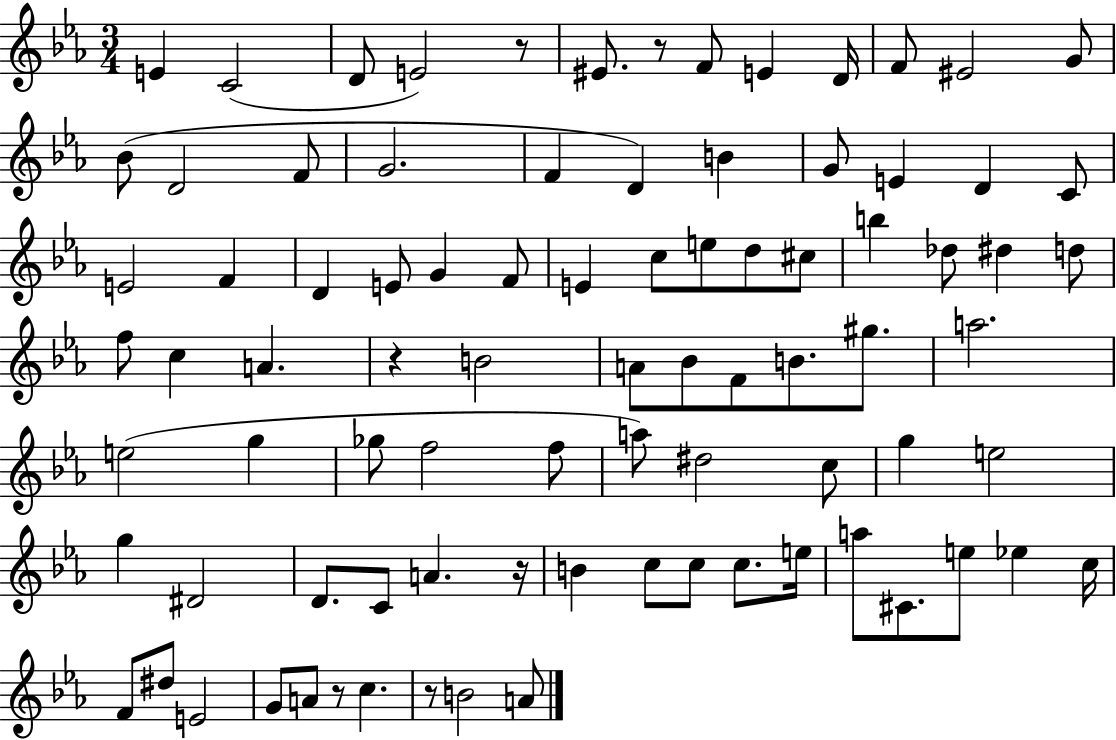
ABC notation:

X:1
T:
M:3/4
L:1/8
K:Eb
=E2 (C4 | D =E4) z | ^E3/2 z F =E2 D/2 | F ^E4 G |
(B D4 F | G6 | F2 D2) =B2 | G =E2 D2 C |
=E4 F2 | D2 =E G2 F | =E2 c =e d ^c | =b2 _d ^d2 =d |
f c2 =A3 | z2 =B4 | =A B F =B3/2 ^g3/2 | =a6 |
(=e4 g2 | _g f4 f | =a) ^d4 c | g2 =e4 |
g2 ^D4 | D3/2 C =A3 z/2 | =B2 c c c3/2 =e/2 | =a ^C3/2 =e _e2 =c/2 |
F ^d =E4 | G =A z c3 | z =B4 =A |]